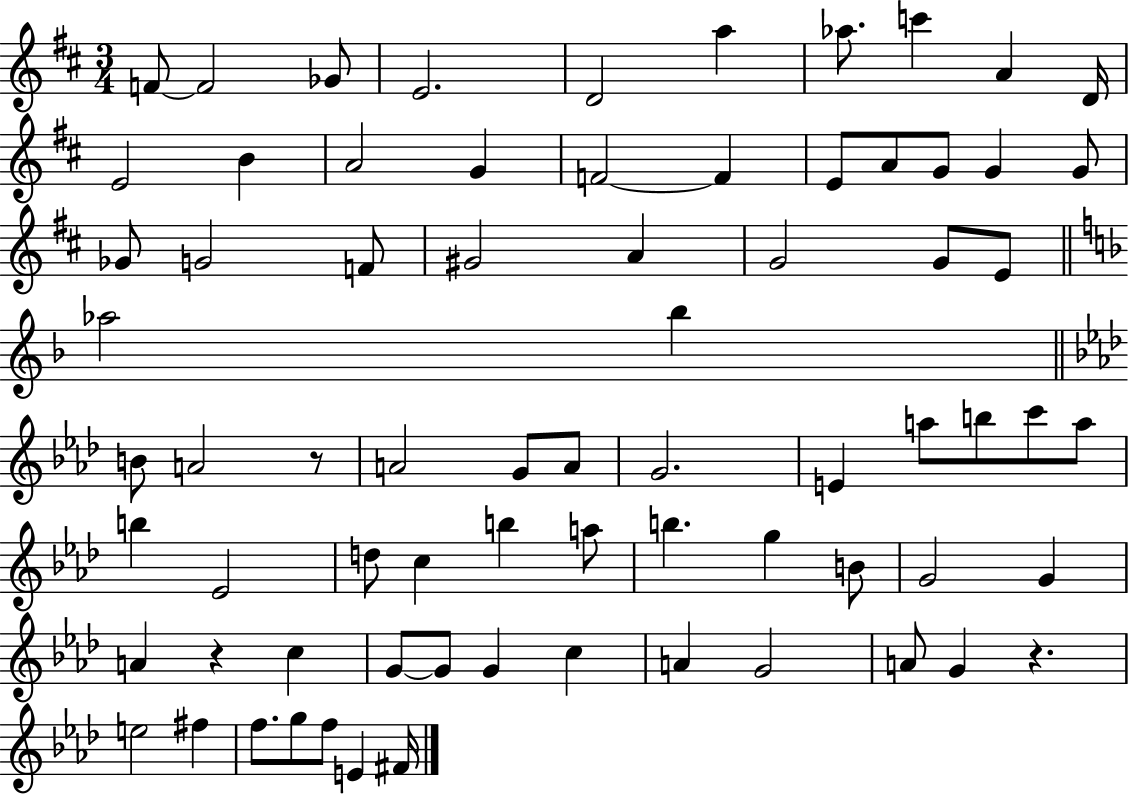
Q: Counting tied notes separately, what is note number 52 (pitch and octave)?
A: G4